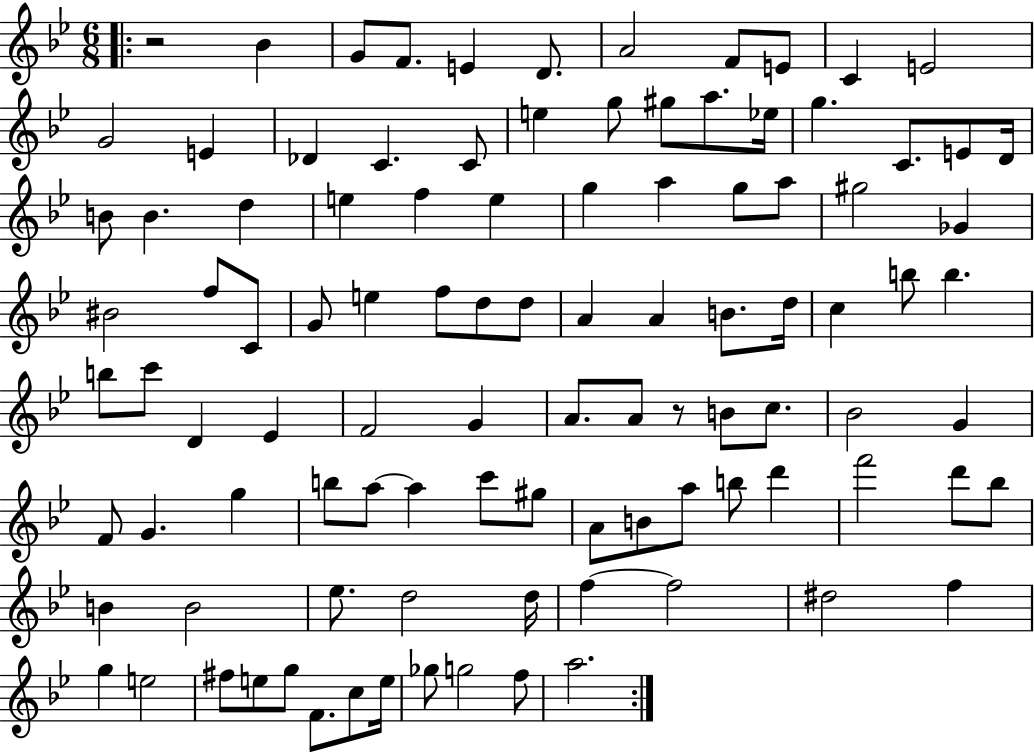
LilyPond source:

{
  \clef treble
  \numericTimeSignature
  \time 6/8
  \key bes \major
  \repeat volta 2 { \bar ".|:" r2 bes'4 | g'8 f'8. e'4 d'8. | a'2 f'8 e'8 | c'4 e'2 | \break g'2 e'4 | des'4 c'4. c'8 | e''4 g''8 gis''8 a''8. ees''16 | g''4. c'8. e'8 d'16 | \break b'8 b'4. d''4 | e''4 f''4 e''4 | g''4 a''4 g''8 a''8 | gis''2 ges'4 | \break bis'2 f''8 c'8 | g'8 e''4 f''8 d''8 d''8 | a'4 a'4 b'8. d''16 | c''4 b''8 b''4. | \break b''8 c'''8 d'4 ees'4 | f'2 g'4 | a'8. a'8 r8 b'8 c''8. | bes'2 g'4 | \break f'8 g'4. g''4 | b''8 a''8~ a''4 c'''8 gis''8 | a'8 b'8 a''8 b''8 d'''4 | f'''2 d'''8 bes''8 | \break b'4 b'2 | ees''8. d''2 d''16 | f''4~ f''2 | dis''2 f''4 | \break g''4 e''2 | fis''8 e''8 g''8 f'8. c''8 e''16 | ges''8 g''2 f''8 | a''2. | \break }
}